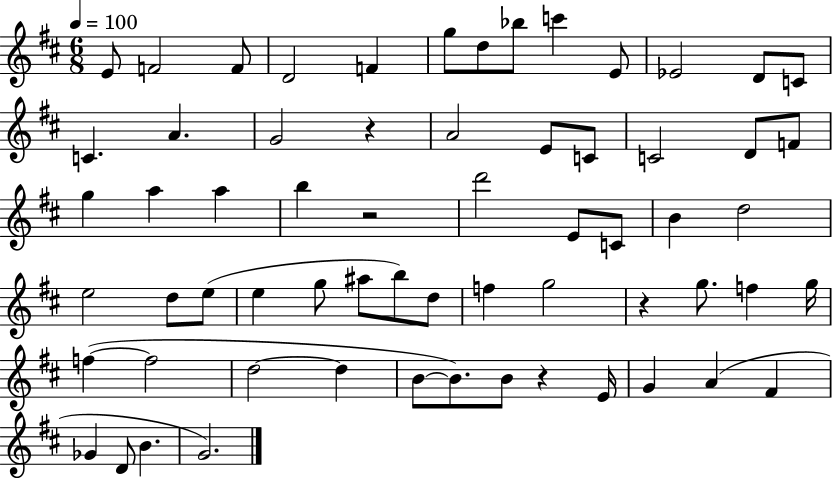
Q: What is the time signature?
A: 6/8